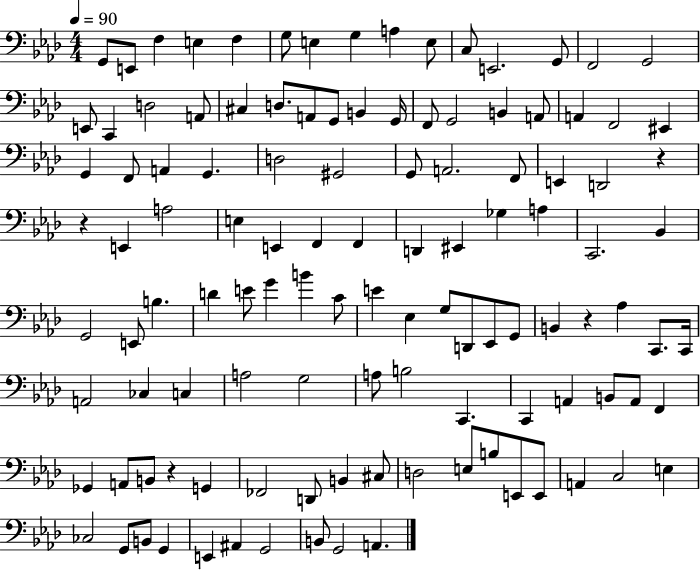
G2/e E2/e F3/q E3/q F3/q G3/e E3/q G3/q A3/q E3/e C3/e E2/h. G2/e F2/h G2/h E2/e C2/q D3/h A2/e C#3/q D3/e. A2/e G2/e B2/q G2/s F2/e G2/h B2/q A2/e A2/q F2/h E#2/q G2/q F2/e A2/q G2/q. D3/h G#2/h G2/e A2/h. F2/e E2/q D2/h R/q R/q E2/q A3/h E3/q E2/q F2/q F2/q D2/q E#2/q Gb3/q A3/q C2/h. Bb2/q G2/h E2/e B3/q. D4/q E4/e G4/q B4/q C4/e E4/q Eb3/q G3/e D2/e Eb2/e G2/e B2/q R/q Ab3/q C2/e. C2/s A2/h Cb3/q C3/q A3/h G3/h A3/e B3/h C2/q. C2/q A2/q B2/e A2/e F2/q Gb2/q A2/e B2/e R/q G2/q Fb2/h D2/e B2/q C#3/e D3/h E3/e B3/e E2/e E2/e A2/q C3/h E3/q Cb3/h G2/e B2/e G2/q E2/q A#2/q G2/h B2/e G2/h A2/q.